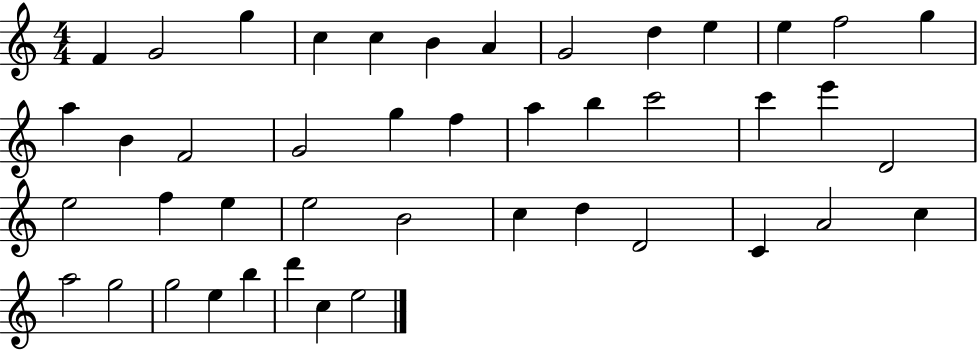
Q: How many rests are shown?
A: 0